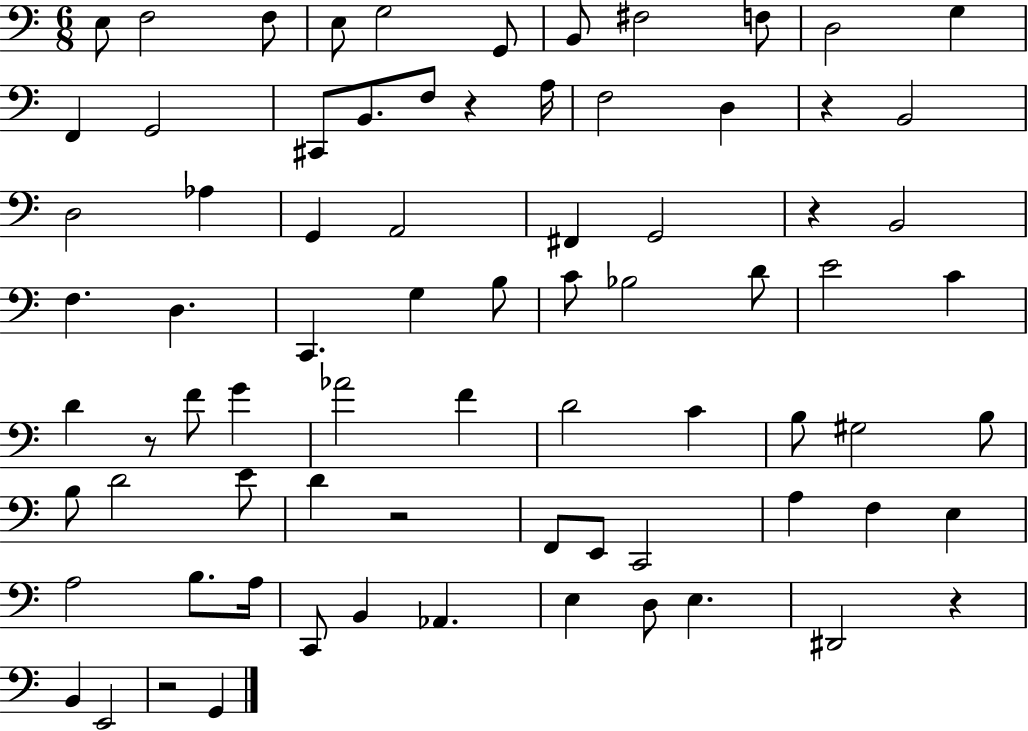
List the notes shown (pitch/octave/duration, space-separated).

E3/e F3/h F3/e E3/e G3/h G2/e B2/e F#3/h F3/e D3/h G3/q F2/q G2/h C#2/e B2/e. F3/e R/q A3/s F3/h D3/q R/q B2/h D3/h Ab3/q G2/q A2/h F#2/q G2/h R/q B2/h F3/q. D3/q. C2/q. G3/q B3/e C4/e Bb3/h D4/e E4/h C4/q D4/q R/e F4/e G4/q Ab4/h F4/q D4/h C4/q B3/e G#3/h B3/e B3/e D4/h E4/e D4/q R/h F2/e E2/e C2/h A3/q F3/q E3/q A3/h B3/e. A3/s C2/e B2/q Ab2/q. E3/q D3/e E3/q. D#2/h R/q B2/q E2/h R/h G2/q